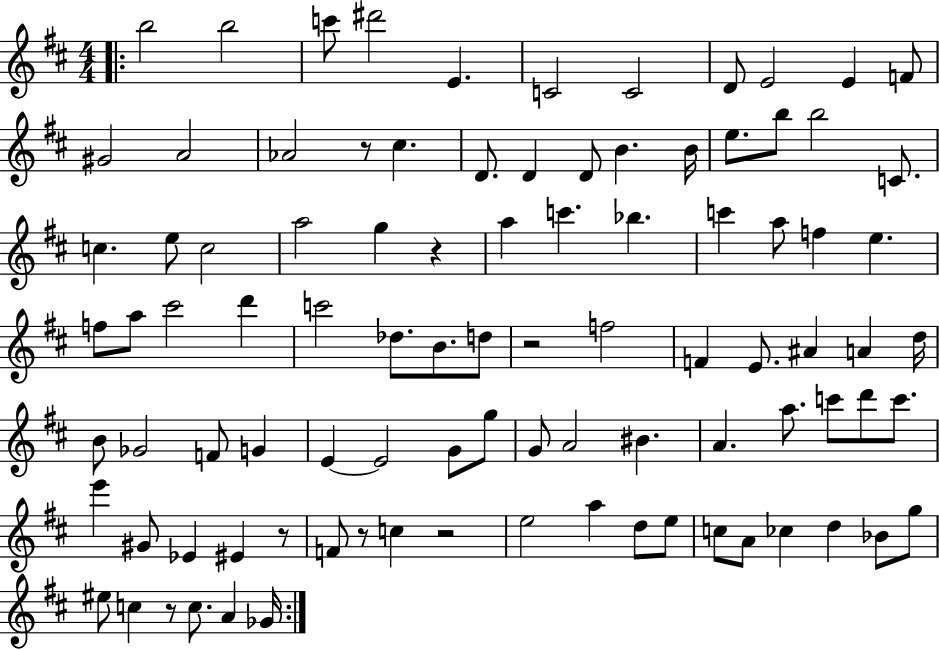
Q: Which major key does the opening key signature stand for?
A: D major